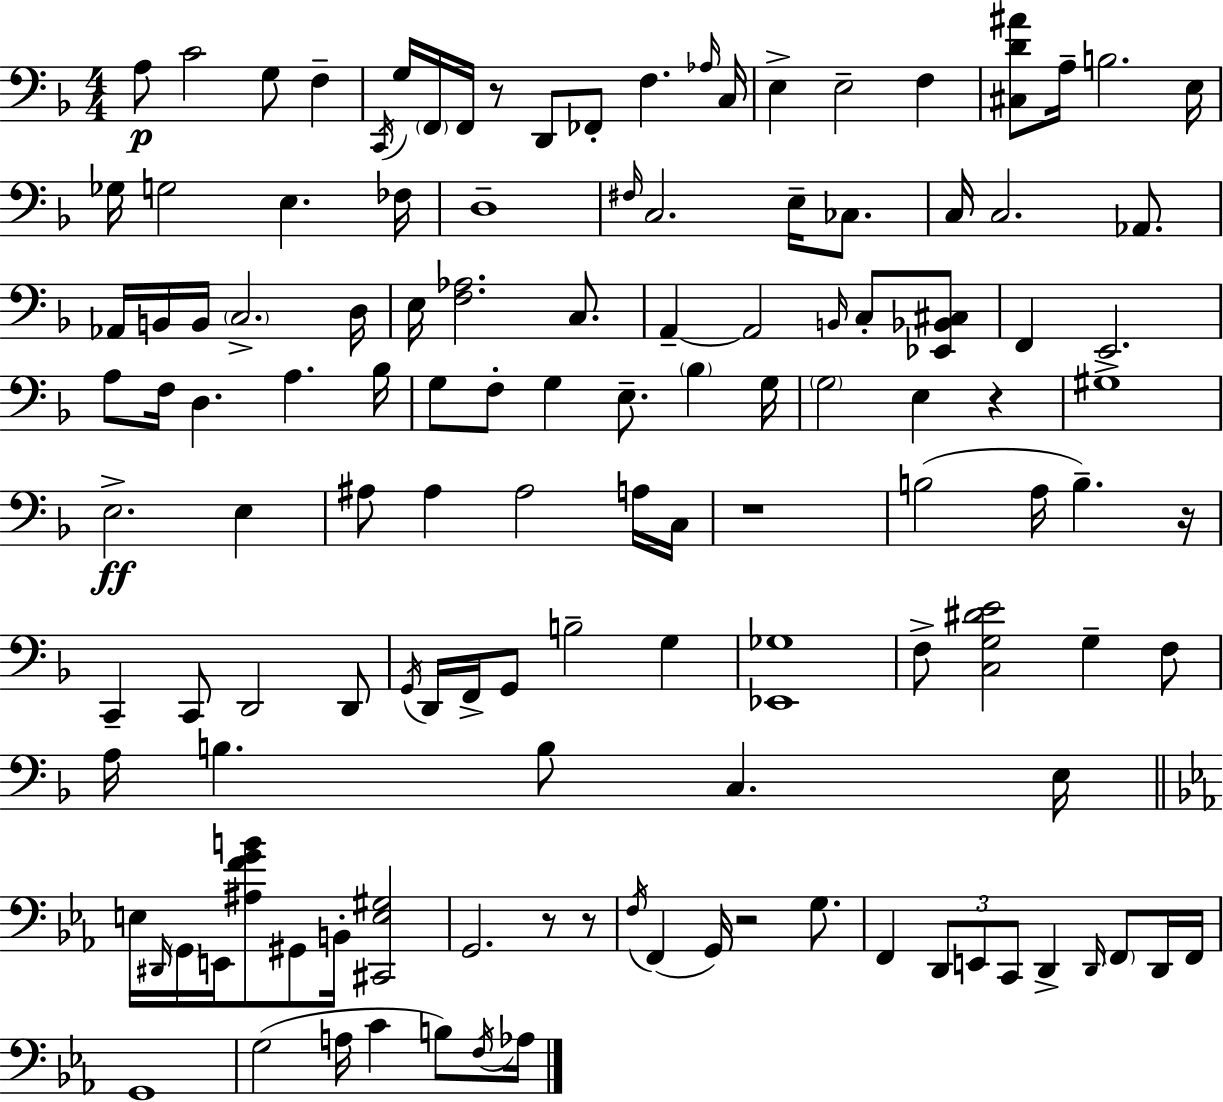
X:1
T:
M:4/4
L:1/8
K:F clef=bass
!p!A, C4 G, !tenuto!F,2 | {/C,,/2} G,/2 F,,/2 F,,/2 z D,, ._F,, =F,3 {_A,/2} C,/2 | !accent!E,2 !tenuto!E,4 F,2 | [^C,D^A] !tenuto!=A,/2 =B,6 E,/2 |
_G,/2 =G,4 E,3 _F,/2 | !tenuto!D,8 | {^F,/2} C,6 !tenuto!E,/2 _C,3/2 | C,/2 C,6 _A,,3/2 |
_A,,/2 =B,,/2 =B,,/2 !accent!C,6 D,/2 | E,/2 [F,_A,]6 C,3/2 | !tenuto!A,,2- A,,4 {=B,,/2} .C, [_E,,_B,,^C,] | F,,2 E,,6 |
A, F,/2 D,3 A,3 B,/2 | G, .F, G,2 !tenuto!E,3/2 B,2 G,/2 | G,4 E,2 z2 | !accent!^G,8 |
!ff!!accent!E,6 E,2 | ^A, ^A,2 ^A,4 =A,/2 C,/2 | z8 | (=B,4 A,/2 !tenuto!=B,3) z/2 |
!tenuto!C,,2 C,, D,,4 D,, | {/G,,/2} D,,/2 !accent!F,,/2 G,, !tenuto!=B,4 G,2 | [_E,,_G,]8 | !accent!F, [C,G,^DE]4 !tenuto!G,2 F, |
A,/2 =B,3 =B, C,3 E,/2 ||
K:Cm clef=bass
=E,/2 {^D,,/2} G,,/2 =E,,/2 [^A,FG=B] ^G,, .=B,,/2 [^C,,=E,^G,]4 | G,,6 z z | {/F,/2} (F,,2 G,,/2) z4 G,3/2 | F,,2 (3D,, =E,, C,, !accent!D,,2 {D,,/2} F,, D,,/2 F,,/2 |
G,,8 | (G,4 =A,/2 C2 =B,) {/F,/2} _A,/2 |]